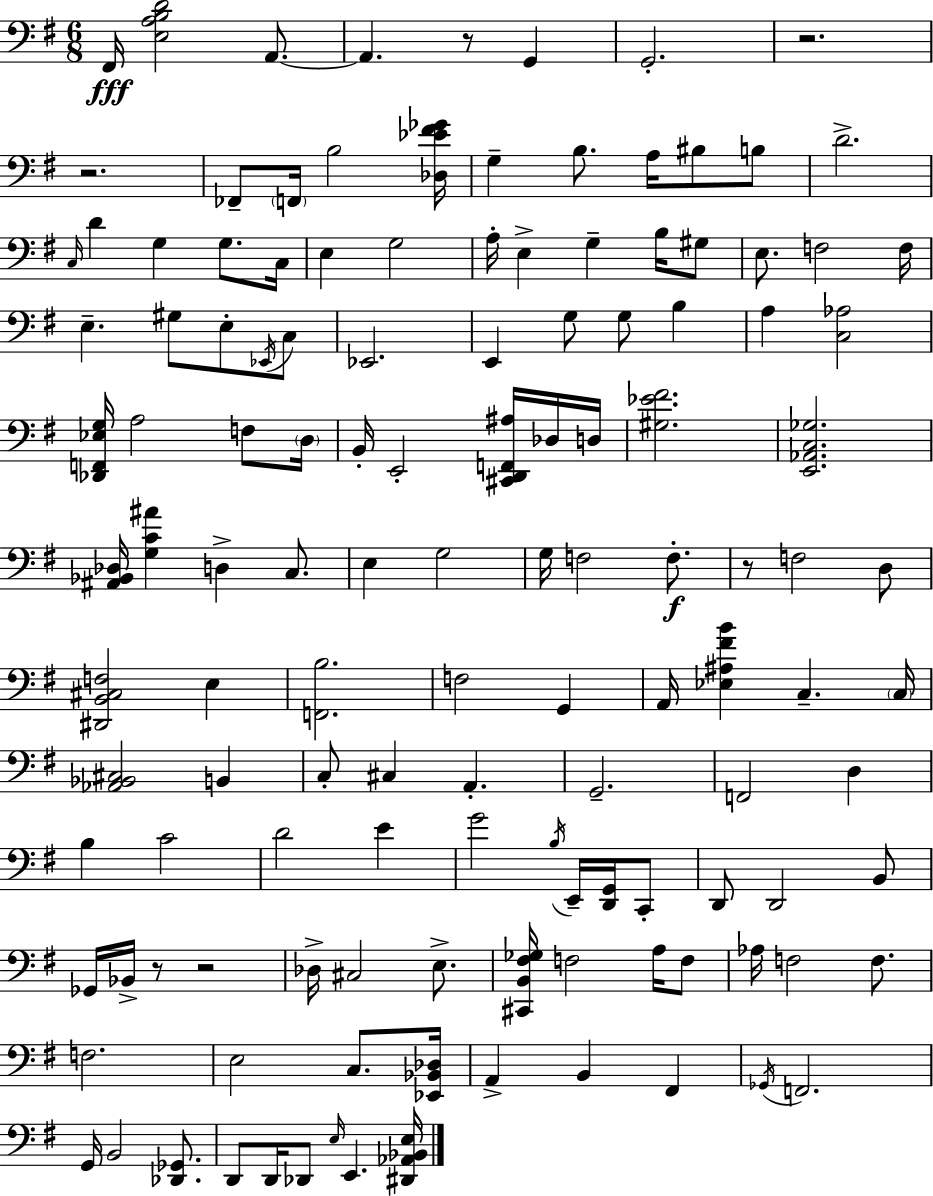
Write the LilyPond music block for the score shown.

{
  \clef bass
  \numericTimeSignature
  \time 6/8
  \key e \minor
  fis,16\fff <e a b d'>2 a,8.~ | a,4. r8 g,4 | g,2.-. | r2. | \break r2. | fes,8-- \parenthesize f,16 b2 <des ees' fis' ges'>16 | g4-- b8. a16 bis8 b8 | d'2.-> | \break \grace { c16 } d'4 g4 g8. c16 | e4 g2 | a16-. e4-> g4-- b16 gis8 | e8. f2 f16 | \break e4.-- gis8 e8-. \acciaccatura { ees,16 } c8 | ees,2. | e,4 g8 g8 b4 | a4 <c aes>2 | \break <des, f, ees g>16 a2 f8 \parenthesize d16 | b,16-. e,2-. <cis, d, f, ais>16 des16 d16 | <gis ees' fis'>2. | <e, aes, c ges>2. | \break <ais, bes, des>16 <g c' ais'>4 d4-> c8. | e4 g2 | g16 f2 f8.-.\f | r8 f2 d8 | \break <dis, b, cis f>2 e4 | <f, b>2. | f2 g,4 | a,16 <ees ais fis' b'>4 c4.-- \parenthesize c16 | \break <aes, bes, cis>2 b,4 | c8-. cis4 a,4.-. | g,2.-- | f,2 d4 | \break b4 c'2 | d'2 e'4 | g'2 \acciaccatura { b16 } e,16-- <d, g,>16 c,8-. | d,8 d,2 b,8 | \break ges,16 bes,16-> r8 r2 | des16-> cis2 e8.-> | <cis, b, fis ges>16 f2 a16 f8 | aes16 f2 f8. | \break f2. | e2 c8. <ees, bes, des>16 | a,4-> b,4 fis,4 | \acciaccatura { ges,16 } f,2. | \break g,16 b,2 <des, ges,>8. | d,8 d,16 des,8 \grace { e16 } e,4. <dis, aes, bes, e>16 | \bar "|."
}